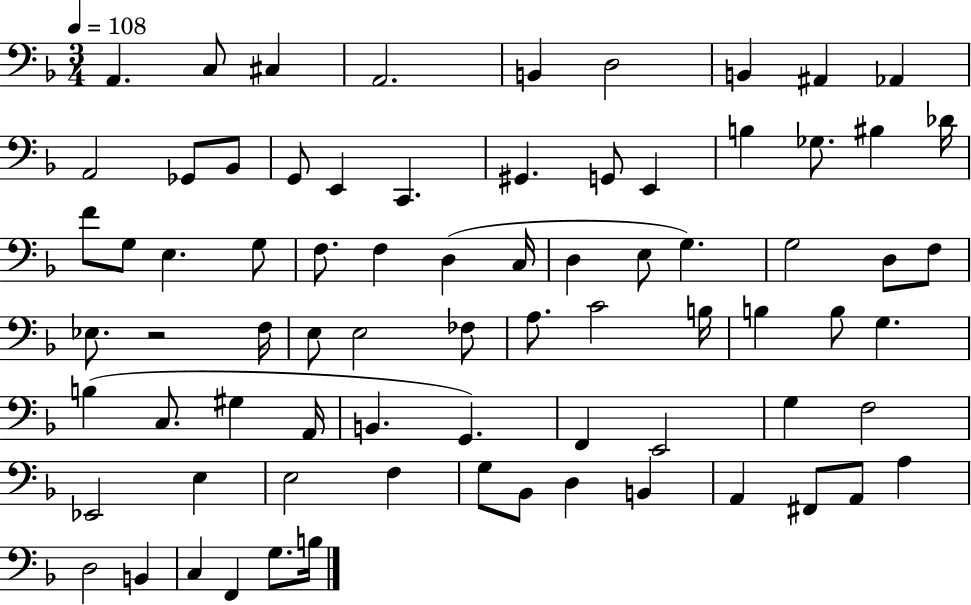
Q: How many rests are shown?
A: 1